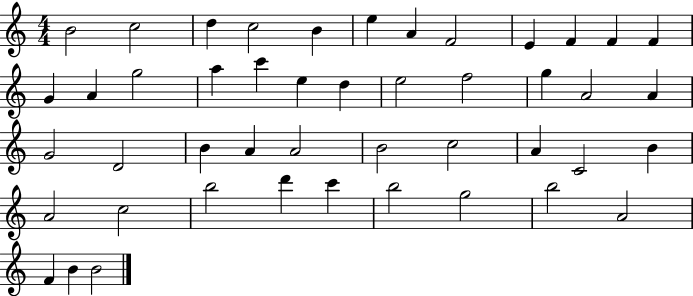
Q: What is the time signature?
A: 4/4